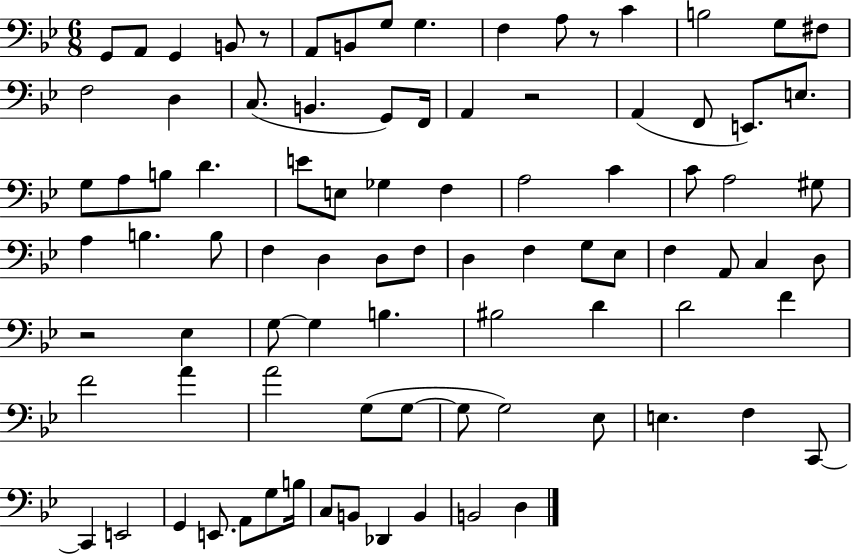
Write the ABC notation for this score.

X:1
T:
M:6/8
L:1/8
K:Bb clef=bass
G,, A,, G,,2 =B,, z | A,, =B,, G, G,3 | F,2 A, z C2 | =B,4 G, ^F, |
F,4 D,2 | (C,3/2 =B,,3 G,,) F,,/2 | A,,2 z4 | (A,,2 F,, =E,,3/2) =E,3/2 |
G, A, =B, D3 | =E =E, _G,2 F,2 | A,4 C2 | C A,4 ^G, |
A,2 =B,3 =B, | F,2 D,2 D, F, | D,2 F,2 G, E, | F,2 A,, C,2 D, |
z4 E,2 | G,- G,2 =B,3 | ^B,4 D2 | D4 F2 |
F4 A2 | A4 (G, G,- | G, G,4) E, | =E,3 F,2 C,,- |
C,,2 =E,,4 | G,,2 =E,,3/2 A,, G, =B,/2 | C, =B,, _D,,2 =B,,2 | =B,,4 D,2 |]